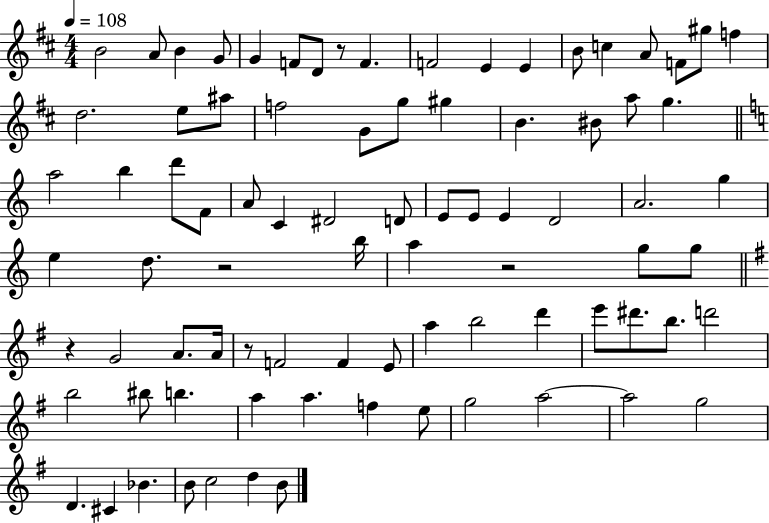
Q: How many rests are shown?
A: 5